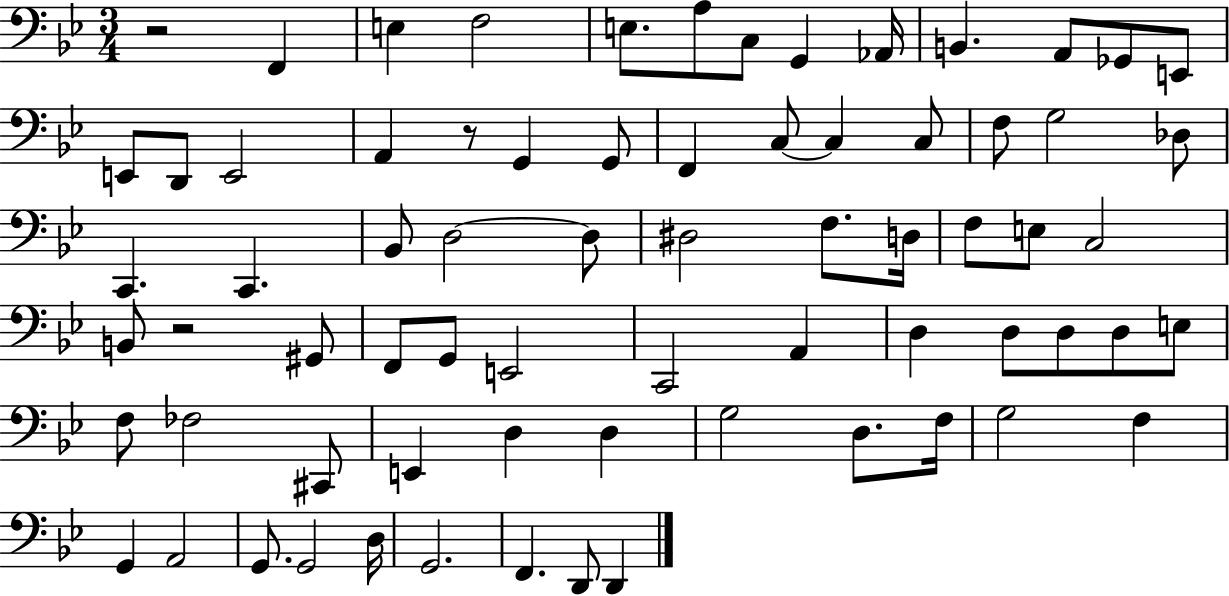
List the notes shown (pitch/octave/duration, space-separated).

R/h F2/q E3/q F3/h E3/e. A3/e C3/e G2/q Ab2/s B2/q. A2/e Gb2/e E2/e E2/e D2/e E2/h A2/q R/e G2/q G2/e F2/q C3/e C3/q C3/e F3/e G3/h Db3/e C2/q. C2/q. Bb2/e D3/h D3/e D#3/h F3/e. D3/s F3/e E3/e C3/h B2/e R/h G#2/e F2/e G2/e E2/h C2/h A2/q D3/q D3/e D3/e D3/e E3/e F3/e Fb3/h C#2/e E2/q D3/q D3/q G3/h D3/e. F3/s G3/h F3/q G2/q A2/h G2/e. G2/h D3/s G2/h. F2/q. D2/e D2/q